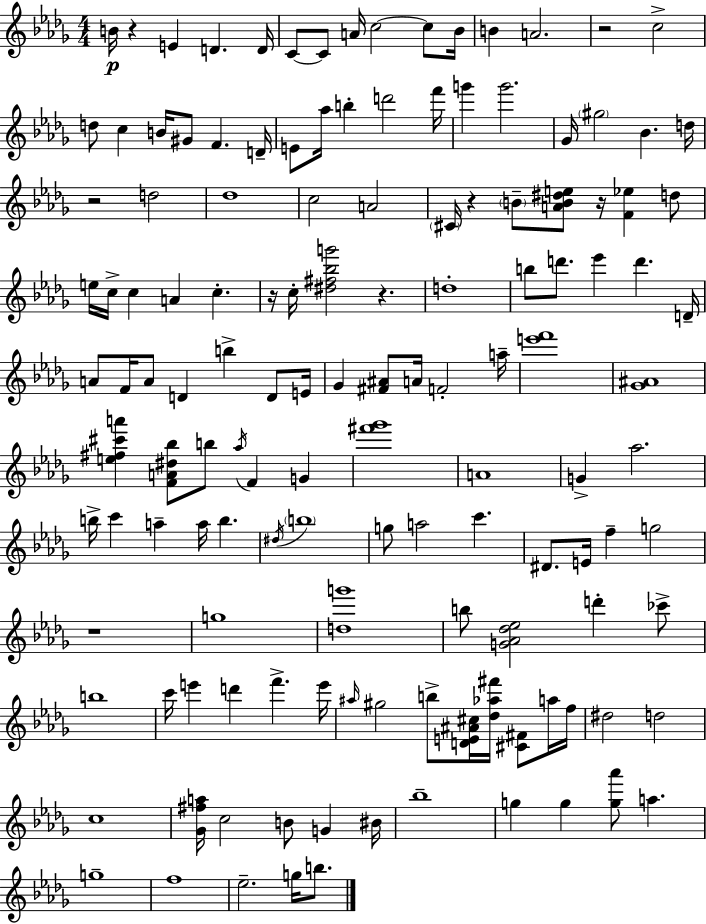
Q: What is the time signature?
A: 4/4